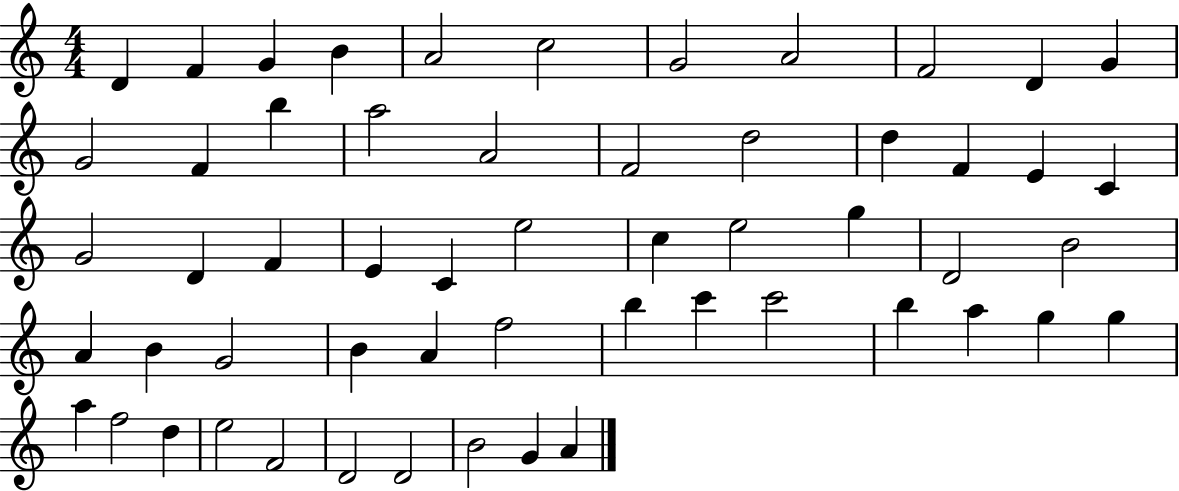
D4/q F4/q G4/q B4/q A4/h C5/h G4/h A4/h F4/h D4/q G4/q G4/h F4/q B5/q A5/h A4/h F4/h D5/h D5/q F4/q E4/q C4/q G4/h D4/q F4/q E4/q C4/q E5/h C5/q E5/h G5/q D4/h B4/h A4/q B4/q G4/h B4/q A4/q F5/h B5/q C6/q C6/h B5/q A5/q G5/q G5/q A5/q F5/h D5/q E5/h F4/h D4/h D4/h B4/h G4/q A4/q